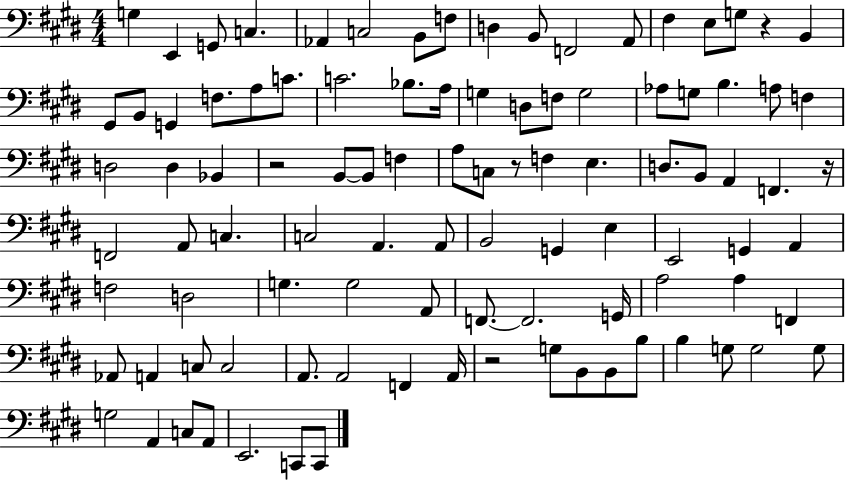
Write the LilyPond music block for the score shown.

{
  \clef bass
  \numericTimeSignature
  \time 4/4
  \key e \major
  g4 e,4 g,8 c4. | aes,4 c2 b,8 f8 | d4 b,8 f,2 a,8 | fis4 e8 g8 r4 b,4 | \break gis,8 b,8 g,4 f8. a8 c'8. | c'2. bes8. a16 | g4 d8 f8 g2 | aes8 g8 b4. a8 f4 | \break d2 d4 bes,4 | r2 b,8~ b,8 f4 | a8 c8 r8 f4 e4. | d8. b,8 a,4 f,4. r16 | \break f,2 a,8 c4. | c2 a,4. a,8 | b,2 g,4 e4 | e,2 g,4 a,4 | \break f2 d2 | g4. g2 a,8 | f,8.~ f,2. g,16 | a2 a4 f,4 | \break aes,8 a,4 c8 c2 | a,8. a,2 f,4 a,16 | r2 g8 b,8 b,8 b8 | b4 g8 g2 g8 | \break g2 a,4 c8 a,8 | e,2. c,8 c,8 | \bar "|."
}